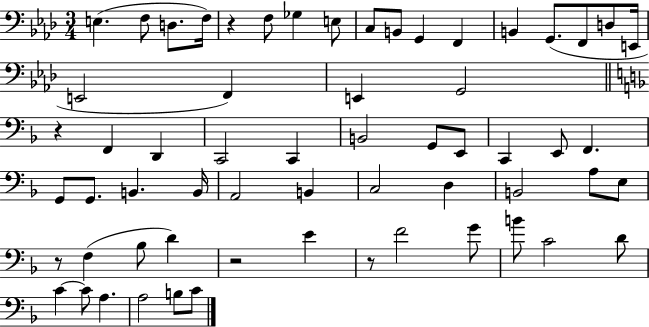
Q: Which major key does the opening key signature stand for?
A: Ab major